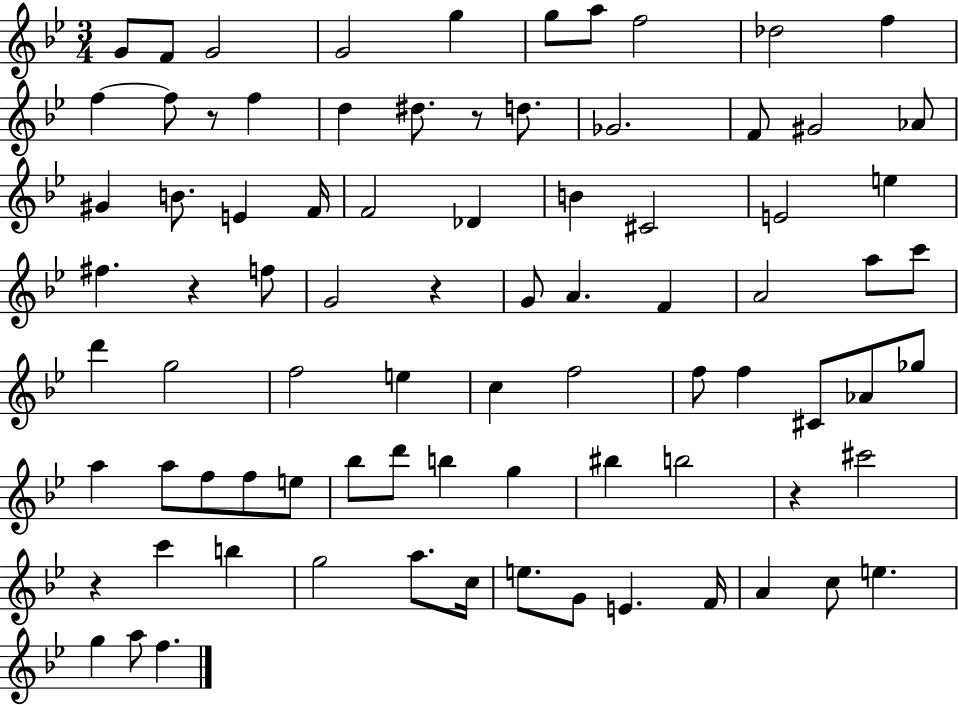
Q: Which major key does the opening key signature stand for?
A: Bb major